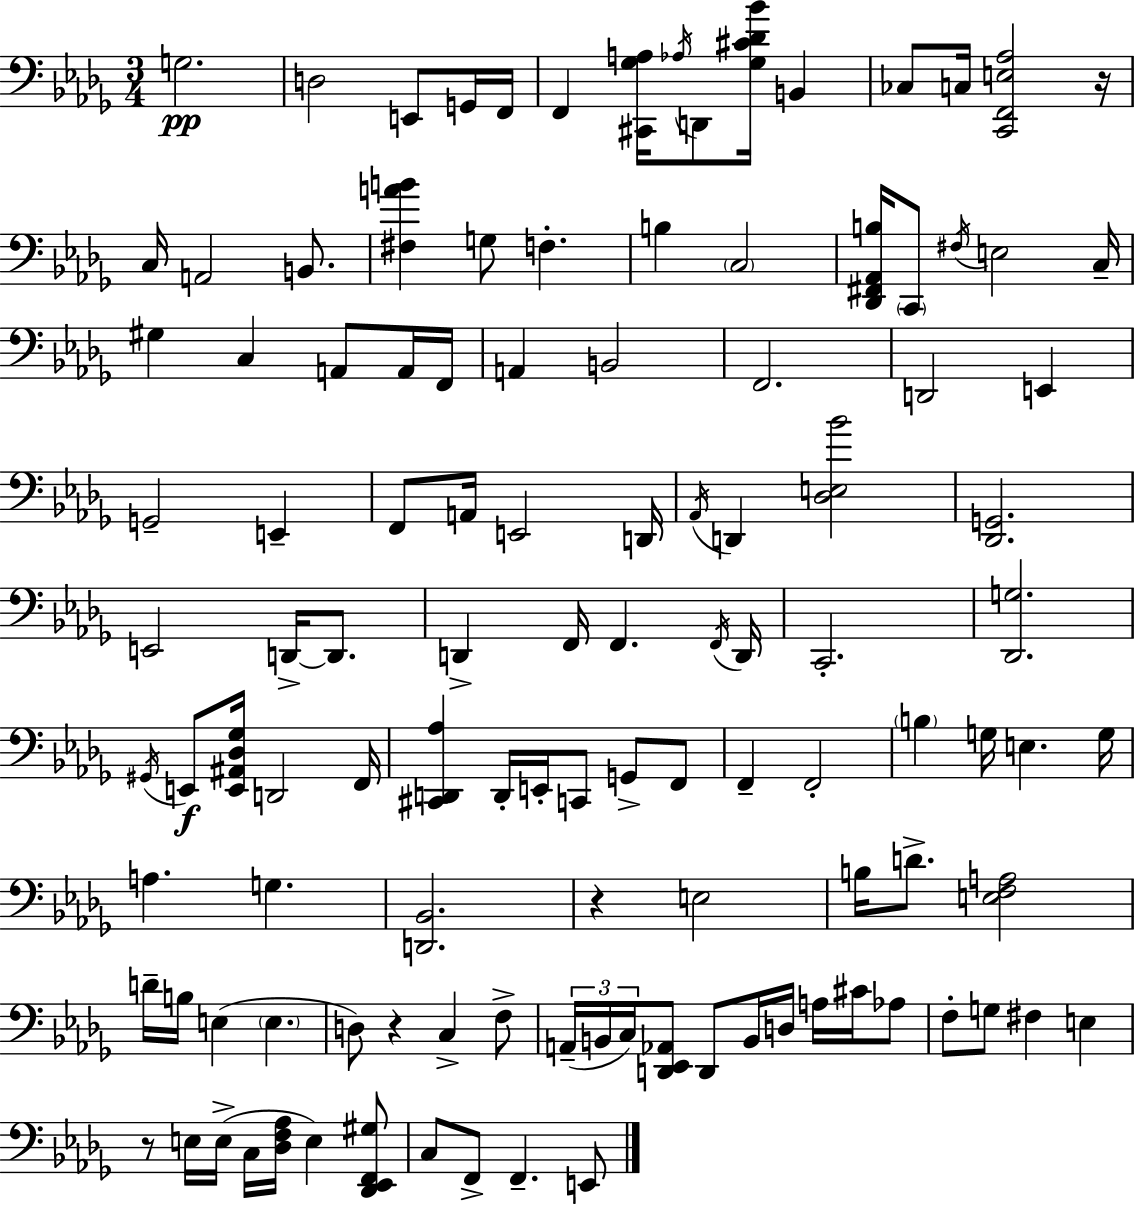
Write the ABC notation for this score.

X:1
T:
M:3/4
L:1/8
K:Bbm clef=bass
!pp!=G,6 | =D,4 =E,, =G,,/2 F,,/2 | F,,2 [^C,,G,=A,]/2 {/_A,/2} =D,, [G,^C_DB]/2 =B,,2 | _C, =C,/2 [=C,,F,,=E,A,]4 z/2 |
C,/2 =A,,4 =B,,3/2 | [^F,=A=B]2 =G, .=F,3 | =B,2 C,4 | [D,,^F,,A,,=B,]/2 C,, {/^F,/2} =E,4 !tenuto!C,/2 |
^G,2 C,2 =A,, =A,,/2 F,,/2 | =A,,2 =B,,4 | F,,6 | =D,,4 =E,,2 |
!tenuto!=G,,4 !tenuto!=E,,2 | F,, =A,,/2 =E,,4 =D,,/2 | {/A,,/2} =D,,2 [_D,=E,B]4 | [D,,=G,,]6 |
=E,,4 !accent!=D,,/2- =D,,3/2 | !accent!=D,,2 F,,/2 F,,3 {/F,,/2} =D,,/2 | .C,,6 | [D,,=G,]6 |
{/^G,,/2} !f!=E,, [=E,,^A,,D,_G,]/2 =D,,4 F,,/2 | [^C,,=D,,A,]2 .=D,,/2 .=E,,/2 =C,, !accent!=G,, F,, | !tenuto!F,,2 .F,,4 | =B,2 =G,/2 =E,3 =G,/2 |
=A,3 =G,3 | [=D,,B,,]6 | z2 =E,4 | =B,/2 !accent!=D3/2 [=E,F,=A,]4 |
!tenuto!=D/2 =B,/2 (=E,2 =E,3 | =D,) z2 !accent!C,2 !accent!F, | (3(!tenuto!=A,,/2 =B,,/2 C,/2) [=D,,E,,_A,,] =D,, =B,,/2 =D,/2 =A,/2 ^C/2 _A, | .F, =G, ^F,2 =E,2 |
z =E,/2 (!accent!=E,/2 C,/2 [D,F,A,]/2 =E,2) [D,,_E,,F,,^G,] | C, !accent!F,, !tenuto!F,,3 =E,, |]